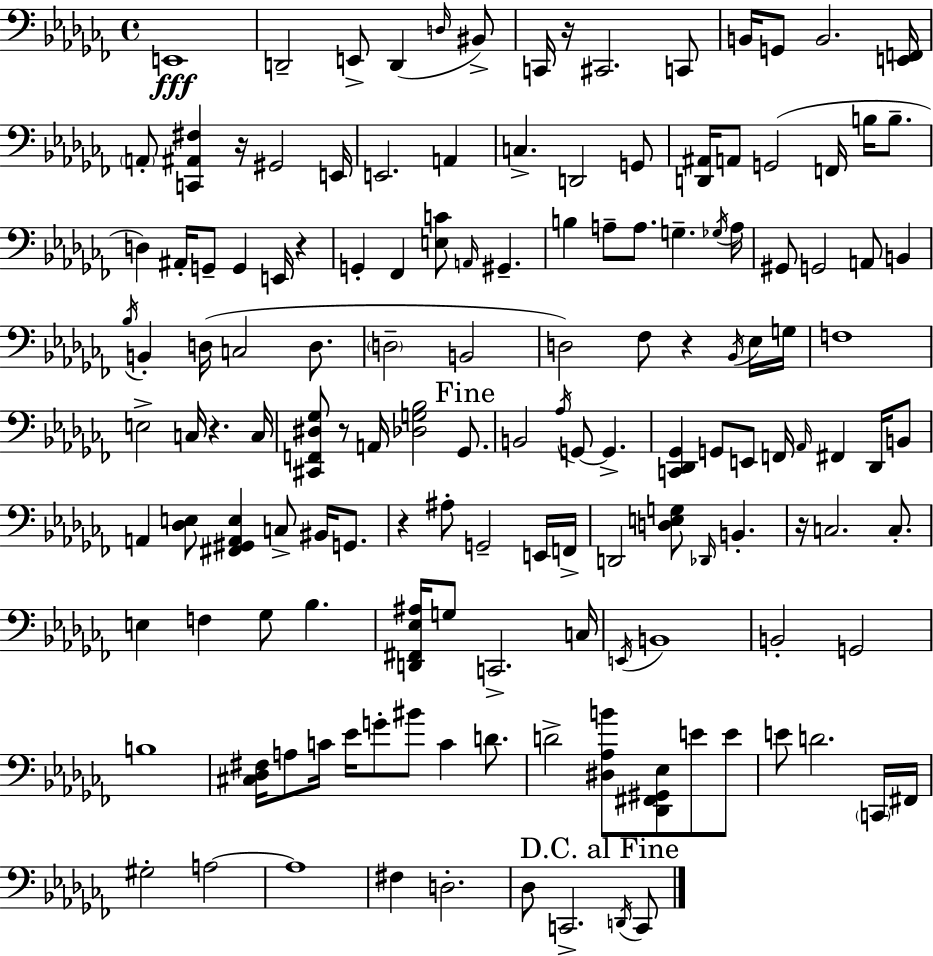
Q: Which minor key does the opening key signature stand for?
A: Ab minor